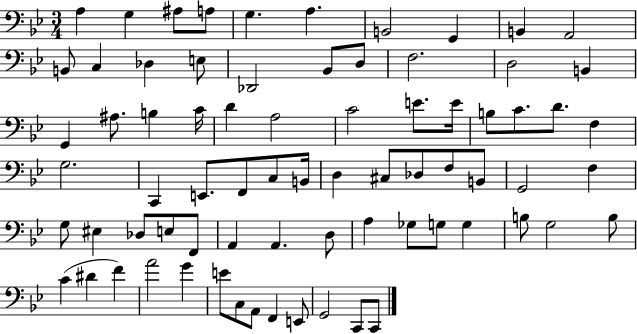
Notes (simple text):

A3/q G3/q A#3/e A3/e G3/q. A3/q. B2/h G2/q B2/q A2/h B2/e C3/q Db3/q E3/e Db2/h Bb2/e D3/e F3/h. D3/h B2/q G2/q A#3/e. B3/q C4/s D4/q A3/h C4/h E4/e. E4/s B3/e C4/e. D4/e. F3/q G3/h. C2/q E2/e. F2/e C3/e B2/s D3/q C#3/e Db3/e F3/e B2/e G2/h F3/q G3/e E#3/q Db3/e E3/e F2/e A2/q A2/q. D3/e A3/q Gb3/e G3/e G3/q B3/e G3/h B3/e C4/q D#4/q F4/q A4/h G4/q E4/e C3/e A2/e F2/q E2/e G2/h C2/e C2/e